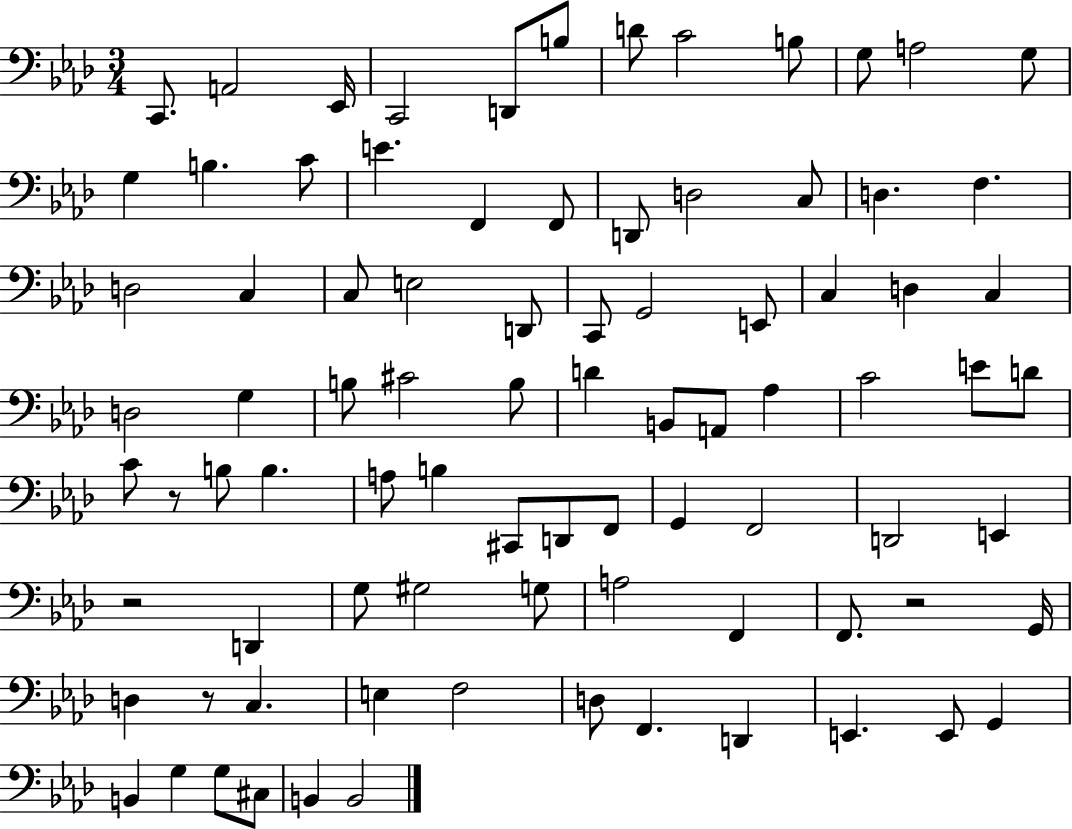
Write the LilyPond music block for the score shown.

{
  \clef bass
  \numericTimeSignature
  \time 3/4
  \key aes \major
  c,8. a,2 ees,16 | c,2 d,8 b8 | d'8 c'2 b8 | g8 a2 g8 | \break g4 b4. c'8 | e'4. f,4 f,8 | d,8 d2 c8 | d4. f4. | \break d2 c4 | c8 e2 d,8 | c,8 g,2 e,8 | c4 d4 c4 | \break d2 g4 | b8 cis'2 b8 | d'4 b,8 a,8 aes4 | c'2 e'8 d'8 | \break c'8 r8 b8 b4. | a8 b4 cis,8 d,8 f,8 | g,4 f,2 | d,2 e,4 | \break r2 d,4 | g8 gis2 g8 | a2 f,4 | f,8. r2 g,16 | \break d4 r8 c4. | e4 f2 | d8 f,4. d,4 | e,4. e,8 g,4 | \break b,4 g4 g8 cis8 | b,4 b,2 | \bar "|."
}